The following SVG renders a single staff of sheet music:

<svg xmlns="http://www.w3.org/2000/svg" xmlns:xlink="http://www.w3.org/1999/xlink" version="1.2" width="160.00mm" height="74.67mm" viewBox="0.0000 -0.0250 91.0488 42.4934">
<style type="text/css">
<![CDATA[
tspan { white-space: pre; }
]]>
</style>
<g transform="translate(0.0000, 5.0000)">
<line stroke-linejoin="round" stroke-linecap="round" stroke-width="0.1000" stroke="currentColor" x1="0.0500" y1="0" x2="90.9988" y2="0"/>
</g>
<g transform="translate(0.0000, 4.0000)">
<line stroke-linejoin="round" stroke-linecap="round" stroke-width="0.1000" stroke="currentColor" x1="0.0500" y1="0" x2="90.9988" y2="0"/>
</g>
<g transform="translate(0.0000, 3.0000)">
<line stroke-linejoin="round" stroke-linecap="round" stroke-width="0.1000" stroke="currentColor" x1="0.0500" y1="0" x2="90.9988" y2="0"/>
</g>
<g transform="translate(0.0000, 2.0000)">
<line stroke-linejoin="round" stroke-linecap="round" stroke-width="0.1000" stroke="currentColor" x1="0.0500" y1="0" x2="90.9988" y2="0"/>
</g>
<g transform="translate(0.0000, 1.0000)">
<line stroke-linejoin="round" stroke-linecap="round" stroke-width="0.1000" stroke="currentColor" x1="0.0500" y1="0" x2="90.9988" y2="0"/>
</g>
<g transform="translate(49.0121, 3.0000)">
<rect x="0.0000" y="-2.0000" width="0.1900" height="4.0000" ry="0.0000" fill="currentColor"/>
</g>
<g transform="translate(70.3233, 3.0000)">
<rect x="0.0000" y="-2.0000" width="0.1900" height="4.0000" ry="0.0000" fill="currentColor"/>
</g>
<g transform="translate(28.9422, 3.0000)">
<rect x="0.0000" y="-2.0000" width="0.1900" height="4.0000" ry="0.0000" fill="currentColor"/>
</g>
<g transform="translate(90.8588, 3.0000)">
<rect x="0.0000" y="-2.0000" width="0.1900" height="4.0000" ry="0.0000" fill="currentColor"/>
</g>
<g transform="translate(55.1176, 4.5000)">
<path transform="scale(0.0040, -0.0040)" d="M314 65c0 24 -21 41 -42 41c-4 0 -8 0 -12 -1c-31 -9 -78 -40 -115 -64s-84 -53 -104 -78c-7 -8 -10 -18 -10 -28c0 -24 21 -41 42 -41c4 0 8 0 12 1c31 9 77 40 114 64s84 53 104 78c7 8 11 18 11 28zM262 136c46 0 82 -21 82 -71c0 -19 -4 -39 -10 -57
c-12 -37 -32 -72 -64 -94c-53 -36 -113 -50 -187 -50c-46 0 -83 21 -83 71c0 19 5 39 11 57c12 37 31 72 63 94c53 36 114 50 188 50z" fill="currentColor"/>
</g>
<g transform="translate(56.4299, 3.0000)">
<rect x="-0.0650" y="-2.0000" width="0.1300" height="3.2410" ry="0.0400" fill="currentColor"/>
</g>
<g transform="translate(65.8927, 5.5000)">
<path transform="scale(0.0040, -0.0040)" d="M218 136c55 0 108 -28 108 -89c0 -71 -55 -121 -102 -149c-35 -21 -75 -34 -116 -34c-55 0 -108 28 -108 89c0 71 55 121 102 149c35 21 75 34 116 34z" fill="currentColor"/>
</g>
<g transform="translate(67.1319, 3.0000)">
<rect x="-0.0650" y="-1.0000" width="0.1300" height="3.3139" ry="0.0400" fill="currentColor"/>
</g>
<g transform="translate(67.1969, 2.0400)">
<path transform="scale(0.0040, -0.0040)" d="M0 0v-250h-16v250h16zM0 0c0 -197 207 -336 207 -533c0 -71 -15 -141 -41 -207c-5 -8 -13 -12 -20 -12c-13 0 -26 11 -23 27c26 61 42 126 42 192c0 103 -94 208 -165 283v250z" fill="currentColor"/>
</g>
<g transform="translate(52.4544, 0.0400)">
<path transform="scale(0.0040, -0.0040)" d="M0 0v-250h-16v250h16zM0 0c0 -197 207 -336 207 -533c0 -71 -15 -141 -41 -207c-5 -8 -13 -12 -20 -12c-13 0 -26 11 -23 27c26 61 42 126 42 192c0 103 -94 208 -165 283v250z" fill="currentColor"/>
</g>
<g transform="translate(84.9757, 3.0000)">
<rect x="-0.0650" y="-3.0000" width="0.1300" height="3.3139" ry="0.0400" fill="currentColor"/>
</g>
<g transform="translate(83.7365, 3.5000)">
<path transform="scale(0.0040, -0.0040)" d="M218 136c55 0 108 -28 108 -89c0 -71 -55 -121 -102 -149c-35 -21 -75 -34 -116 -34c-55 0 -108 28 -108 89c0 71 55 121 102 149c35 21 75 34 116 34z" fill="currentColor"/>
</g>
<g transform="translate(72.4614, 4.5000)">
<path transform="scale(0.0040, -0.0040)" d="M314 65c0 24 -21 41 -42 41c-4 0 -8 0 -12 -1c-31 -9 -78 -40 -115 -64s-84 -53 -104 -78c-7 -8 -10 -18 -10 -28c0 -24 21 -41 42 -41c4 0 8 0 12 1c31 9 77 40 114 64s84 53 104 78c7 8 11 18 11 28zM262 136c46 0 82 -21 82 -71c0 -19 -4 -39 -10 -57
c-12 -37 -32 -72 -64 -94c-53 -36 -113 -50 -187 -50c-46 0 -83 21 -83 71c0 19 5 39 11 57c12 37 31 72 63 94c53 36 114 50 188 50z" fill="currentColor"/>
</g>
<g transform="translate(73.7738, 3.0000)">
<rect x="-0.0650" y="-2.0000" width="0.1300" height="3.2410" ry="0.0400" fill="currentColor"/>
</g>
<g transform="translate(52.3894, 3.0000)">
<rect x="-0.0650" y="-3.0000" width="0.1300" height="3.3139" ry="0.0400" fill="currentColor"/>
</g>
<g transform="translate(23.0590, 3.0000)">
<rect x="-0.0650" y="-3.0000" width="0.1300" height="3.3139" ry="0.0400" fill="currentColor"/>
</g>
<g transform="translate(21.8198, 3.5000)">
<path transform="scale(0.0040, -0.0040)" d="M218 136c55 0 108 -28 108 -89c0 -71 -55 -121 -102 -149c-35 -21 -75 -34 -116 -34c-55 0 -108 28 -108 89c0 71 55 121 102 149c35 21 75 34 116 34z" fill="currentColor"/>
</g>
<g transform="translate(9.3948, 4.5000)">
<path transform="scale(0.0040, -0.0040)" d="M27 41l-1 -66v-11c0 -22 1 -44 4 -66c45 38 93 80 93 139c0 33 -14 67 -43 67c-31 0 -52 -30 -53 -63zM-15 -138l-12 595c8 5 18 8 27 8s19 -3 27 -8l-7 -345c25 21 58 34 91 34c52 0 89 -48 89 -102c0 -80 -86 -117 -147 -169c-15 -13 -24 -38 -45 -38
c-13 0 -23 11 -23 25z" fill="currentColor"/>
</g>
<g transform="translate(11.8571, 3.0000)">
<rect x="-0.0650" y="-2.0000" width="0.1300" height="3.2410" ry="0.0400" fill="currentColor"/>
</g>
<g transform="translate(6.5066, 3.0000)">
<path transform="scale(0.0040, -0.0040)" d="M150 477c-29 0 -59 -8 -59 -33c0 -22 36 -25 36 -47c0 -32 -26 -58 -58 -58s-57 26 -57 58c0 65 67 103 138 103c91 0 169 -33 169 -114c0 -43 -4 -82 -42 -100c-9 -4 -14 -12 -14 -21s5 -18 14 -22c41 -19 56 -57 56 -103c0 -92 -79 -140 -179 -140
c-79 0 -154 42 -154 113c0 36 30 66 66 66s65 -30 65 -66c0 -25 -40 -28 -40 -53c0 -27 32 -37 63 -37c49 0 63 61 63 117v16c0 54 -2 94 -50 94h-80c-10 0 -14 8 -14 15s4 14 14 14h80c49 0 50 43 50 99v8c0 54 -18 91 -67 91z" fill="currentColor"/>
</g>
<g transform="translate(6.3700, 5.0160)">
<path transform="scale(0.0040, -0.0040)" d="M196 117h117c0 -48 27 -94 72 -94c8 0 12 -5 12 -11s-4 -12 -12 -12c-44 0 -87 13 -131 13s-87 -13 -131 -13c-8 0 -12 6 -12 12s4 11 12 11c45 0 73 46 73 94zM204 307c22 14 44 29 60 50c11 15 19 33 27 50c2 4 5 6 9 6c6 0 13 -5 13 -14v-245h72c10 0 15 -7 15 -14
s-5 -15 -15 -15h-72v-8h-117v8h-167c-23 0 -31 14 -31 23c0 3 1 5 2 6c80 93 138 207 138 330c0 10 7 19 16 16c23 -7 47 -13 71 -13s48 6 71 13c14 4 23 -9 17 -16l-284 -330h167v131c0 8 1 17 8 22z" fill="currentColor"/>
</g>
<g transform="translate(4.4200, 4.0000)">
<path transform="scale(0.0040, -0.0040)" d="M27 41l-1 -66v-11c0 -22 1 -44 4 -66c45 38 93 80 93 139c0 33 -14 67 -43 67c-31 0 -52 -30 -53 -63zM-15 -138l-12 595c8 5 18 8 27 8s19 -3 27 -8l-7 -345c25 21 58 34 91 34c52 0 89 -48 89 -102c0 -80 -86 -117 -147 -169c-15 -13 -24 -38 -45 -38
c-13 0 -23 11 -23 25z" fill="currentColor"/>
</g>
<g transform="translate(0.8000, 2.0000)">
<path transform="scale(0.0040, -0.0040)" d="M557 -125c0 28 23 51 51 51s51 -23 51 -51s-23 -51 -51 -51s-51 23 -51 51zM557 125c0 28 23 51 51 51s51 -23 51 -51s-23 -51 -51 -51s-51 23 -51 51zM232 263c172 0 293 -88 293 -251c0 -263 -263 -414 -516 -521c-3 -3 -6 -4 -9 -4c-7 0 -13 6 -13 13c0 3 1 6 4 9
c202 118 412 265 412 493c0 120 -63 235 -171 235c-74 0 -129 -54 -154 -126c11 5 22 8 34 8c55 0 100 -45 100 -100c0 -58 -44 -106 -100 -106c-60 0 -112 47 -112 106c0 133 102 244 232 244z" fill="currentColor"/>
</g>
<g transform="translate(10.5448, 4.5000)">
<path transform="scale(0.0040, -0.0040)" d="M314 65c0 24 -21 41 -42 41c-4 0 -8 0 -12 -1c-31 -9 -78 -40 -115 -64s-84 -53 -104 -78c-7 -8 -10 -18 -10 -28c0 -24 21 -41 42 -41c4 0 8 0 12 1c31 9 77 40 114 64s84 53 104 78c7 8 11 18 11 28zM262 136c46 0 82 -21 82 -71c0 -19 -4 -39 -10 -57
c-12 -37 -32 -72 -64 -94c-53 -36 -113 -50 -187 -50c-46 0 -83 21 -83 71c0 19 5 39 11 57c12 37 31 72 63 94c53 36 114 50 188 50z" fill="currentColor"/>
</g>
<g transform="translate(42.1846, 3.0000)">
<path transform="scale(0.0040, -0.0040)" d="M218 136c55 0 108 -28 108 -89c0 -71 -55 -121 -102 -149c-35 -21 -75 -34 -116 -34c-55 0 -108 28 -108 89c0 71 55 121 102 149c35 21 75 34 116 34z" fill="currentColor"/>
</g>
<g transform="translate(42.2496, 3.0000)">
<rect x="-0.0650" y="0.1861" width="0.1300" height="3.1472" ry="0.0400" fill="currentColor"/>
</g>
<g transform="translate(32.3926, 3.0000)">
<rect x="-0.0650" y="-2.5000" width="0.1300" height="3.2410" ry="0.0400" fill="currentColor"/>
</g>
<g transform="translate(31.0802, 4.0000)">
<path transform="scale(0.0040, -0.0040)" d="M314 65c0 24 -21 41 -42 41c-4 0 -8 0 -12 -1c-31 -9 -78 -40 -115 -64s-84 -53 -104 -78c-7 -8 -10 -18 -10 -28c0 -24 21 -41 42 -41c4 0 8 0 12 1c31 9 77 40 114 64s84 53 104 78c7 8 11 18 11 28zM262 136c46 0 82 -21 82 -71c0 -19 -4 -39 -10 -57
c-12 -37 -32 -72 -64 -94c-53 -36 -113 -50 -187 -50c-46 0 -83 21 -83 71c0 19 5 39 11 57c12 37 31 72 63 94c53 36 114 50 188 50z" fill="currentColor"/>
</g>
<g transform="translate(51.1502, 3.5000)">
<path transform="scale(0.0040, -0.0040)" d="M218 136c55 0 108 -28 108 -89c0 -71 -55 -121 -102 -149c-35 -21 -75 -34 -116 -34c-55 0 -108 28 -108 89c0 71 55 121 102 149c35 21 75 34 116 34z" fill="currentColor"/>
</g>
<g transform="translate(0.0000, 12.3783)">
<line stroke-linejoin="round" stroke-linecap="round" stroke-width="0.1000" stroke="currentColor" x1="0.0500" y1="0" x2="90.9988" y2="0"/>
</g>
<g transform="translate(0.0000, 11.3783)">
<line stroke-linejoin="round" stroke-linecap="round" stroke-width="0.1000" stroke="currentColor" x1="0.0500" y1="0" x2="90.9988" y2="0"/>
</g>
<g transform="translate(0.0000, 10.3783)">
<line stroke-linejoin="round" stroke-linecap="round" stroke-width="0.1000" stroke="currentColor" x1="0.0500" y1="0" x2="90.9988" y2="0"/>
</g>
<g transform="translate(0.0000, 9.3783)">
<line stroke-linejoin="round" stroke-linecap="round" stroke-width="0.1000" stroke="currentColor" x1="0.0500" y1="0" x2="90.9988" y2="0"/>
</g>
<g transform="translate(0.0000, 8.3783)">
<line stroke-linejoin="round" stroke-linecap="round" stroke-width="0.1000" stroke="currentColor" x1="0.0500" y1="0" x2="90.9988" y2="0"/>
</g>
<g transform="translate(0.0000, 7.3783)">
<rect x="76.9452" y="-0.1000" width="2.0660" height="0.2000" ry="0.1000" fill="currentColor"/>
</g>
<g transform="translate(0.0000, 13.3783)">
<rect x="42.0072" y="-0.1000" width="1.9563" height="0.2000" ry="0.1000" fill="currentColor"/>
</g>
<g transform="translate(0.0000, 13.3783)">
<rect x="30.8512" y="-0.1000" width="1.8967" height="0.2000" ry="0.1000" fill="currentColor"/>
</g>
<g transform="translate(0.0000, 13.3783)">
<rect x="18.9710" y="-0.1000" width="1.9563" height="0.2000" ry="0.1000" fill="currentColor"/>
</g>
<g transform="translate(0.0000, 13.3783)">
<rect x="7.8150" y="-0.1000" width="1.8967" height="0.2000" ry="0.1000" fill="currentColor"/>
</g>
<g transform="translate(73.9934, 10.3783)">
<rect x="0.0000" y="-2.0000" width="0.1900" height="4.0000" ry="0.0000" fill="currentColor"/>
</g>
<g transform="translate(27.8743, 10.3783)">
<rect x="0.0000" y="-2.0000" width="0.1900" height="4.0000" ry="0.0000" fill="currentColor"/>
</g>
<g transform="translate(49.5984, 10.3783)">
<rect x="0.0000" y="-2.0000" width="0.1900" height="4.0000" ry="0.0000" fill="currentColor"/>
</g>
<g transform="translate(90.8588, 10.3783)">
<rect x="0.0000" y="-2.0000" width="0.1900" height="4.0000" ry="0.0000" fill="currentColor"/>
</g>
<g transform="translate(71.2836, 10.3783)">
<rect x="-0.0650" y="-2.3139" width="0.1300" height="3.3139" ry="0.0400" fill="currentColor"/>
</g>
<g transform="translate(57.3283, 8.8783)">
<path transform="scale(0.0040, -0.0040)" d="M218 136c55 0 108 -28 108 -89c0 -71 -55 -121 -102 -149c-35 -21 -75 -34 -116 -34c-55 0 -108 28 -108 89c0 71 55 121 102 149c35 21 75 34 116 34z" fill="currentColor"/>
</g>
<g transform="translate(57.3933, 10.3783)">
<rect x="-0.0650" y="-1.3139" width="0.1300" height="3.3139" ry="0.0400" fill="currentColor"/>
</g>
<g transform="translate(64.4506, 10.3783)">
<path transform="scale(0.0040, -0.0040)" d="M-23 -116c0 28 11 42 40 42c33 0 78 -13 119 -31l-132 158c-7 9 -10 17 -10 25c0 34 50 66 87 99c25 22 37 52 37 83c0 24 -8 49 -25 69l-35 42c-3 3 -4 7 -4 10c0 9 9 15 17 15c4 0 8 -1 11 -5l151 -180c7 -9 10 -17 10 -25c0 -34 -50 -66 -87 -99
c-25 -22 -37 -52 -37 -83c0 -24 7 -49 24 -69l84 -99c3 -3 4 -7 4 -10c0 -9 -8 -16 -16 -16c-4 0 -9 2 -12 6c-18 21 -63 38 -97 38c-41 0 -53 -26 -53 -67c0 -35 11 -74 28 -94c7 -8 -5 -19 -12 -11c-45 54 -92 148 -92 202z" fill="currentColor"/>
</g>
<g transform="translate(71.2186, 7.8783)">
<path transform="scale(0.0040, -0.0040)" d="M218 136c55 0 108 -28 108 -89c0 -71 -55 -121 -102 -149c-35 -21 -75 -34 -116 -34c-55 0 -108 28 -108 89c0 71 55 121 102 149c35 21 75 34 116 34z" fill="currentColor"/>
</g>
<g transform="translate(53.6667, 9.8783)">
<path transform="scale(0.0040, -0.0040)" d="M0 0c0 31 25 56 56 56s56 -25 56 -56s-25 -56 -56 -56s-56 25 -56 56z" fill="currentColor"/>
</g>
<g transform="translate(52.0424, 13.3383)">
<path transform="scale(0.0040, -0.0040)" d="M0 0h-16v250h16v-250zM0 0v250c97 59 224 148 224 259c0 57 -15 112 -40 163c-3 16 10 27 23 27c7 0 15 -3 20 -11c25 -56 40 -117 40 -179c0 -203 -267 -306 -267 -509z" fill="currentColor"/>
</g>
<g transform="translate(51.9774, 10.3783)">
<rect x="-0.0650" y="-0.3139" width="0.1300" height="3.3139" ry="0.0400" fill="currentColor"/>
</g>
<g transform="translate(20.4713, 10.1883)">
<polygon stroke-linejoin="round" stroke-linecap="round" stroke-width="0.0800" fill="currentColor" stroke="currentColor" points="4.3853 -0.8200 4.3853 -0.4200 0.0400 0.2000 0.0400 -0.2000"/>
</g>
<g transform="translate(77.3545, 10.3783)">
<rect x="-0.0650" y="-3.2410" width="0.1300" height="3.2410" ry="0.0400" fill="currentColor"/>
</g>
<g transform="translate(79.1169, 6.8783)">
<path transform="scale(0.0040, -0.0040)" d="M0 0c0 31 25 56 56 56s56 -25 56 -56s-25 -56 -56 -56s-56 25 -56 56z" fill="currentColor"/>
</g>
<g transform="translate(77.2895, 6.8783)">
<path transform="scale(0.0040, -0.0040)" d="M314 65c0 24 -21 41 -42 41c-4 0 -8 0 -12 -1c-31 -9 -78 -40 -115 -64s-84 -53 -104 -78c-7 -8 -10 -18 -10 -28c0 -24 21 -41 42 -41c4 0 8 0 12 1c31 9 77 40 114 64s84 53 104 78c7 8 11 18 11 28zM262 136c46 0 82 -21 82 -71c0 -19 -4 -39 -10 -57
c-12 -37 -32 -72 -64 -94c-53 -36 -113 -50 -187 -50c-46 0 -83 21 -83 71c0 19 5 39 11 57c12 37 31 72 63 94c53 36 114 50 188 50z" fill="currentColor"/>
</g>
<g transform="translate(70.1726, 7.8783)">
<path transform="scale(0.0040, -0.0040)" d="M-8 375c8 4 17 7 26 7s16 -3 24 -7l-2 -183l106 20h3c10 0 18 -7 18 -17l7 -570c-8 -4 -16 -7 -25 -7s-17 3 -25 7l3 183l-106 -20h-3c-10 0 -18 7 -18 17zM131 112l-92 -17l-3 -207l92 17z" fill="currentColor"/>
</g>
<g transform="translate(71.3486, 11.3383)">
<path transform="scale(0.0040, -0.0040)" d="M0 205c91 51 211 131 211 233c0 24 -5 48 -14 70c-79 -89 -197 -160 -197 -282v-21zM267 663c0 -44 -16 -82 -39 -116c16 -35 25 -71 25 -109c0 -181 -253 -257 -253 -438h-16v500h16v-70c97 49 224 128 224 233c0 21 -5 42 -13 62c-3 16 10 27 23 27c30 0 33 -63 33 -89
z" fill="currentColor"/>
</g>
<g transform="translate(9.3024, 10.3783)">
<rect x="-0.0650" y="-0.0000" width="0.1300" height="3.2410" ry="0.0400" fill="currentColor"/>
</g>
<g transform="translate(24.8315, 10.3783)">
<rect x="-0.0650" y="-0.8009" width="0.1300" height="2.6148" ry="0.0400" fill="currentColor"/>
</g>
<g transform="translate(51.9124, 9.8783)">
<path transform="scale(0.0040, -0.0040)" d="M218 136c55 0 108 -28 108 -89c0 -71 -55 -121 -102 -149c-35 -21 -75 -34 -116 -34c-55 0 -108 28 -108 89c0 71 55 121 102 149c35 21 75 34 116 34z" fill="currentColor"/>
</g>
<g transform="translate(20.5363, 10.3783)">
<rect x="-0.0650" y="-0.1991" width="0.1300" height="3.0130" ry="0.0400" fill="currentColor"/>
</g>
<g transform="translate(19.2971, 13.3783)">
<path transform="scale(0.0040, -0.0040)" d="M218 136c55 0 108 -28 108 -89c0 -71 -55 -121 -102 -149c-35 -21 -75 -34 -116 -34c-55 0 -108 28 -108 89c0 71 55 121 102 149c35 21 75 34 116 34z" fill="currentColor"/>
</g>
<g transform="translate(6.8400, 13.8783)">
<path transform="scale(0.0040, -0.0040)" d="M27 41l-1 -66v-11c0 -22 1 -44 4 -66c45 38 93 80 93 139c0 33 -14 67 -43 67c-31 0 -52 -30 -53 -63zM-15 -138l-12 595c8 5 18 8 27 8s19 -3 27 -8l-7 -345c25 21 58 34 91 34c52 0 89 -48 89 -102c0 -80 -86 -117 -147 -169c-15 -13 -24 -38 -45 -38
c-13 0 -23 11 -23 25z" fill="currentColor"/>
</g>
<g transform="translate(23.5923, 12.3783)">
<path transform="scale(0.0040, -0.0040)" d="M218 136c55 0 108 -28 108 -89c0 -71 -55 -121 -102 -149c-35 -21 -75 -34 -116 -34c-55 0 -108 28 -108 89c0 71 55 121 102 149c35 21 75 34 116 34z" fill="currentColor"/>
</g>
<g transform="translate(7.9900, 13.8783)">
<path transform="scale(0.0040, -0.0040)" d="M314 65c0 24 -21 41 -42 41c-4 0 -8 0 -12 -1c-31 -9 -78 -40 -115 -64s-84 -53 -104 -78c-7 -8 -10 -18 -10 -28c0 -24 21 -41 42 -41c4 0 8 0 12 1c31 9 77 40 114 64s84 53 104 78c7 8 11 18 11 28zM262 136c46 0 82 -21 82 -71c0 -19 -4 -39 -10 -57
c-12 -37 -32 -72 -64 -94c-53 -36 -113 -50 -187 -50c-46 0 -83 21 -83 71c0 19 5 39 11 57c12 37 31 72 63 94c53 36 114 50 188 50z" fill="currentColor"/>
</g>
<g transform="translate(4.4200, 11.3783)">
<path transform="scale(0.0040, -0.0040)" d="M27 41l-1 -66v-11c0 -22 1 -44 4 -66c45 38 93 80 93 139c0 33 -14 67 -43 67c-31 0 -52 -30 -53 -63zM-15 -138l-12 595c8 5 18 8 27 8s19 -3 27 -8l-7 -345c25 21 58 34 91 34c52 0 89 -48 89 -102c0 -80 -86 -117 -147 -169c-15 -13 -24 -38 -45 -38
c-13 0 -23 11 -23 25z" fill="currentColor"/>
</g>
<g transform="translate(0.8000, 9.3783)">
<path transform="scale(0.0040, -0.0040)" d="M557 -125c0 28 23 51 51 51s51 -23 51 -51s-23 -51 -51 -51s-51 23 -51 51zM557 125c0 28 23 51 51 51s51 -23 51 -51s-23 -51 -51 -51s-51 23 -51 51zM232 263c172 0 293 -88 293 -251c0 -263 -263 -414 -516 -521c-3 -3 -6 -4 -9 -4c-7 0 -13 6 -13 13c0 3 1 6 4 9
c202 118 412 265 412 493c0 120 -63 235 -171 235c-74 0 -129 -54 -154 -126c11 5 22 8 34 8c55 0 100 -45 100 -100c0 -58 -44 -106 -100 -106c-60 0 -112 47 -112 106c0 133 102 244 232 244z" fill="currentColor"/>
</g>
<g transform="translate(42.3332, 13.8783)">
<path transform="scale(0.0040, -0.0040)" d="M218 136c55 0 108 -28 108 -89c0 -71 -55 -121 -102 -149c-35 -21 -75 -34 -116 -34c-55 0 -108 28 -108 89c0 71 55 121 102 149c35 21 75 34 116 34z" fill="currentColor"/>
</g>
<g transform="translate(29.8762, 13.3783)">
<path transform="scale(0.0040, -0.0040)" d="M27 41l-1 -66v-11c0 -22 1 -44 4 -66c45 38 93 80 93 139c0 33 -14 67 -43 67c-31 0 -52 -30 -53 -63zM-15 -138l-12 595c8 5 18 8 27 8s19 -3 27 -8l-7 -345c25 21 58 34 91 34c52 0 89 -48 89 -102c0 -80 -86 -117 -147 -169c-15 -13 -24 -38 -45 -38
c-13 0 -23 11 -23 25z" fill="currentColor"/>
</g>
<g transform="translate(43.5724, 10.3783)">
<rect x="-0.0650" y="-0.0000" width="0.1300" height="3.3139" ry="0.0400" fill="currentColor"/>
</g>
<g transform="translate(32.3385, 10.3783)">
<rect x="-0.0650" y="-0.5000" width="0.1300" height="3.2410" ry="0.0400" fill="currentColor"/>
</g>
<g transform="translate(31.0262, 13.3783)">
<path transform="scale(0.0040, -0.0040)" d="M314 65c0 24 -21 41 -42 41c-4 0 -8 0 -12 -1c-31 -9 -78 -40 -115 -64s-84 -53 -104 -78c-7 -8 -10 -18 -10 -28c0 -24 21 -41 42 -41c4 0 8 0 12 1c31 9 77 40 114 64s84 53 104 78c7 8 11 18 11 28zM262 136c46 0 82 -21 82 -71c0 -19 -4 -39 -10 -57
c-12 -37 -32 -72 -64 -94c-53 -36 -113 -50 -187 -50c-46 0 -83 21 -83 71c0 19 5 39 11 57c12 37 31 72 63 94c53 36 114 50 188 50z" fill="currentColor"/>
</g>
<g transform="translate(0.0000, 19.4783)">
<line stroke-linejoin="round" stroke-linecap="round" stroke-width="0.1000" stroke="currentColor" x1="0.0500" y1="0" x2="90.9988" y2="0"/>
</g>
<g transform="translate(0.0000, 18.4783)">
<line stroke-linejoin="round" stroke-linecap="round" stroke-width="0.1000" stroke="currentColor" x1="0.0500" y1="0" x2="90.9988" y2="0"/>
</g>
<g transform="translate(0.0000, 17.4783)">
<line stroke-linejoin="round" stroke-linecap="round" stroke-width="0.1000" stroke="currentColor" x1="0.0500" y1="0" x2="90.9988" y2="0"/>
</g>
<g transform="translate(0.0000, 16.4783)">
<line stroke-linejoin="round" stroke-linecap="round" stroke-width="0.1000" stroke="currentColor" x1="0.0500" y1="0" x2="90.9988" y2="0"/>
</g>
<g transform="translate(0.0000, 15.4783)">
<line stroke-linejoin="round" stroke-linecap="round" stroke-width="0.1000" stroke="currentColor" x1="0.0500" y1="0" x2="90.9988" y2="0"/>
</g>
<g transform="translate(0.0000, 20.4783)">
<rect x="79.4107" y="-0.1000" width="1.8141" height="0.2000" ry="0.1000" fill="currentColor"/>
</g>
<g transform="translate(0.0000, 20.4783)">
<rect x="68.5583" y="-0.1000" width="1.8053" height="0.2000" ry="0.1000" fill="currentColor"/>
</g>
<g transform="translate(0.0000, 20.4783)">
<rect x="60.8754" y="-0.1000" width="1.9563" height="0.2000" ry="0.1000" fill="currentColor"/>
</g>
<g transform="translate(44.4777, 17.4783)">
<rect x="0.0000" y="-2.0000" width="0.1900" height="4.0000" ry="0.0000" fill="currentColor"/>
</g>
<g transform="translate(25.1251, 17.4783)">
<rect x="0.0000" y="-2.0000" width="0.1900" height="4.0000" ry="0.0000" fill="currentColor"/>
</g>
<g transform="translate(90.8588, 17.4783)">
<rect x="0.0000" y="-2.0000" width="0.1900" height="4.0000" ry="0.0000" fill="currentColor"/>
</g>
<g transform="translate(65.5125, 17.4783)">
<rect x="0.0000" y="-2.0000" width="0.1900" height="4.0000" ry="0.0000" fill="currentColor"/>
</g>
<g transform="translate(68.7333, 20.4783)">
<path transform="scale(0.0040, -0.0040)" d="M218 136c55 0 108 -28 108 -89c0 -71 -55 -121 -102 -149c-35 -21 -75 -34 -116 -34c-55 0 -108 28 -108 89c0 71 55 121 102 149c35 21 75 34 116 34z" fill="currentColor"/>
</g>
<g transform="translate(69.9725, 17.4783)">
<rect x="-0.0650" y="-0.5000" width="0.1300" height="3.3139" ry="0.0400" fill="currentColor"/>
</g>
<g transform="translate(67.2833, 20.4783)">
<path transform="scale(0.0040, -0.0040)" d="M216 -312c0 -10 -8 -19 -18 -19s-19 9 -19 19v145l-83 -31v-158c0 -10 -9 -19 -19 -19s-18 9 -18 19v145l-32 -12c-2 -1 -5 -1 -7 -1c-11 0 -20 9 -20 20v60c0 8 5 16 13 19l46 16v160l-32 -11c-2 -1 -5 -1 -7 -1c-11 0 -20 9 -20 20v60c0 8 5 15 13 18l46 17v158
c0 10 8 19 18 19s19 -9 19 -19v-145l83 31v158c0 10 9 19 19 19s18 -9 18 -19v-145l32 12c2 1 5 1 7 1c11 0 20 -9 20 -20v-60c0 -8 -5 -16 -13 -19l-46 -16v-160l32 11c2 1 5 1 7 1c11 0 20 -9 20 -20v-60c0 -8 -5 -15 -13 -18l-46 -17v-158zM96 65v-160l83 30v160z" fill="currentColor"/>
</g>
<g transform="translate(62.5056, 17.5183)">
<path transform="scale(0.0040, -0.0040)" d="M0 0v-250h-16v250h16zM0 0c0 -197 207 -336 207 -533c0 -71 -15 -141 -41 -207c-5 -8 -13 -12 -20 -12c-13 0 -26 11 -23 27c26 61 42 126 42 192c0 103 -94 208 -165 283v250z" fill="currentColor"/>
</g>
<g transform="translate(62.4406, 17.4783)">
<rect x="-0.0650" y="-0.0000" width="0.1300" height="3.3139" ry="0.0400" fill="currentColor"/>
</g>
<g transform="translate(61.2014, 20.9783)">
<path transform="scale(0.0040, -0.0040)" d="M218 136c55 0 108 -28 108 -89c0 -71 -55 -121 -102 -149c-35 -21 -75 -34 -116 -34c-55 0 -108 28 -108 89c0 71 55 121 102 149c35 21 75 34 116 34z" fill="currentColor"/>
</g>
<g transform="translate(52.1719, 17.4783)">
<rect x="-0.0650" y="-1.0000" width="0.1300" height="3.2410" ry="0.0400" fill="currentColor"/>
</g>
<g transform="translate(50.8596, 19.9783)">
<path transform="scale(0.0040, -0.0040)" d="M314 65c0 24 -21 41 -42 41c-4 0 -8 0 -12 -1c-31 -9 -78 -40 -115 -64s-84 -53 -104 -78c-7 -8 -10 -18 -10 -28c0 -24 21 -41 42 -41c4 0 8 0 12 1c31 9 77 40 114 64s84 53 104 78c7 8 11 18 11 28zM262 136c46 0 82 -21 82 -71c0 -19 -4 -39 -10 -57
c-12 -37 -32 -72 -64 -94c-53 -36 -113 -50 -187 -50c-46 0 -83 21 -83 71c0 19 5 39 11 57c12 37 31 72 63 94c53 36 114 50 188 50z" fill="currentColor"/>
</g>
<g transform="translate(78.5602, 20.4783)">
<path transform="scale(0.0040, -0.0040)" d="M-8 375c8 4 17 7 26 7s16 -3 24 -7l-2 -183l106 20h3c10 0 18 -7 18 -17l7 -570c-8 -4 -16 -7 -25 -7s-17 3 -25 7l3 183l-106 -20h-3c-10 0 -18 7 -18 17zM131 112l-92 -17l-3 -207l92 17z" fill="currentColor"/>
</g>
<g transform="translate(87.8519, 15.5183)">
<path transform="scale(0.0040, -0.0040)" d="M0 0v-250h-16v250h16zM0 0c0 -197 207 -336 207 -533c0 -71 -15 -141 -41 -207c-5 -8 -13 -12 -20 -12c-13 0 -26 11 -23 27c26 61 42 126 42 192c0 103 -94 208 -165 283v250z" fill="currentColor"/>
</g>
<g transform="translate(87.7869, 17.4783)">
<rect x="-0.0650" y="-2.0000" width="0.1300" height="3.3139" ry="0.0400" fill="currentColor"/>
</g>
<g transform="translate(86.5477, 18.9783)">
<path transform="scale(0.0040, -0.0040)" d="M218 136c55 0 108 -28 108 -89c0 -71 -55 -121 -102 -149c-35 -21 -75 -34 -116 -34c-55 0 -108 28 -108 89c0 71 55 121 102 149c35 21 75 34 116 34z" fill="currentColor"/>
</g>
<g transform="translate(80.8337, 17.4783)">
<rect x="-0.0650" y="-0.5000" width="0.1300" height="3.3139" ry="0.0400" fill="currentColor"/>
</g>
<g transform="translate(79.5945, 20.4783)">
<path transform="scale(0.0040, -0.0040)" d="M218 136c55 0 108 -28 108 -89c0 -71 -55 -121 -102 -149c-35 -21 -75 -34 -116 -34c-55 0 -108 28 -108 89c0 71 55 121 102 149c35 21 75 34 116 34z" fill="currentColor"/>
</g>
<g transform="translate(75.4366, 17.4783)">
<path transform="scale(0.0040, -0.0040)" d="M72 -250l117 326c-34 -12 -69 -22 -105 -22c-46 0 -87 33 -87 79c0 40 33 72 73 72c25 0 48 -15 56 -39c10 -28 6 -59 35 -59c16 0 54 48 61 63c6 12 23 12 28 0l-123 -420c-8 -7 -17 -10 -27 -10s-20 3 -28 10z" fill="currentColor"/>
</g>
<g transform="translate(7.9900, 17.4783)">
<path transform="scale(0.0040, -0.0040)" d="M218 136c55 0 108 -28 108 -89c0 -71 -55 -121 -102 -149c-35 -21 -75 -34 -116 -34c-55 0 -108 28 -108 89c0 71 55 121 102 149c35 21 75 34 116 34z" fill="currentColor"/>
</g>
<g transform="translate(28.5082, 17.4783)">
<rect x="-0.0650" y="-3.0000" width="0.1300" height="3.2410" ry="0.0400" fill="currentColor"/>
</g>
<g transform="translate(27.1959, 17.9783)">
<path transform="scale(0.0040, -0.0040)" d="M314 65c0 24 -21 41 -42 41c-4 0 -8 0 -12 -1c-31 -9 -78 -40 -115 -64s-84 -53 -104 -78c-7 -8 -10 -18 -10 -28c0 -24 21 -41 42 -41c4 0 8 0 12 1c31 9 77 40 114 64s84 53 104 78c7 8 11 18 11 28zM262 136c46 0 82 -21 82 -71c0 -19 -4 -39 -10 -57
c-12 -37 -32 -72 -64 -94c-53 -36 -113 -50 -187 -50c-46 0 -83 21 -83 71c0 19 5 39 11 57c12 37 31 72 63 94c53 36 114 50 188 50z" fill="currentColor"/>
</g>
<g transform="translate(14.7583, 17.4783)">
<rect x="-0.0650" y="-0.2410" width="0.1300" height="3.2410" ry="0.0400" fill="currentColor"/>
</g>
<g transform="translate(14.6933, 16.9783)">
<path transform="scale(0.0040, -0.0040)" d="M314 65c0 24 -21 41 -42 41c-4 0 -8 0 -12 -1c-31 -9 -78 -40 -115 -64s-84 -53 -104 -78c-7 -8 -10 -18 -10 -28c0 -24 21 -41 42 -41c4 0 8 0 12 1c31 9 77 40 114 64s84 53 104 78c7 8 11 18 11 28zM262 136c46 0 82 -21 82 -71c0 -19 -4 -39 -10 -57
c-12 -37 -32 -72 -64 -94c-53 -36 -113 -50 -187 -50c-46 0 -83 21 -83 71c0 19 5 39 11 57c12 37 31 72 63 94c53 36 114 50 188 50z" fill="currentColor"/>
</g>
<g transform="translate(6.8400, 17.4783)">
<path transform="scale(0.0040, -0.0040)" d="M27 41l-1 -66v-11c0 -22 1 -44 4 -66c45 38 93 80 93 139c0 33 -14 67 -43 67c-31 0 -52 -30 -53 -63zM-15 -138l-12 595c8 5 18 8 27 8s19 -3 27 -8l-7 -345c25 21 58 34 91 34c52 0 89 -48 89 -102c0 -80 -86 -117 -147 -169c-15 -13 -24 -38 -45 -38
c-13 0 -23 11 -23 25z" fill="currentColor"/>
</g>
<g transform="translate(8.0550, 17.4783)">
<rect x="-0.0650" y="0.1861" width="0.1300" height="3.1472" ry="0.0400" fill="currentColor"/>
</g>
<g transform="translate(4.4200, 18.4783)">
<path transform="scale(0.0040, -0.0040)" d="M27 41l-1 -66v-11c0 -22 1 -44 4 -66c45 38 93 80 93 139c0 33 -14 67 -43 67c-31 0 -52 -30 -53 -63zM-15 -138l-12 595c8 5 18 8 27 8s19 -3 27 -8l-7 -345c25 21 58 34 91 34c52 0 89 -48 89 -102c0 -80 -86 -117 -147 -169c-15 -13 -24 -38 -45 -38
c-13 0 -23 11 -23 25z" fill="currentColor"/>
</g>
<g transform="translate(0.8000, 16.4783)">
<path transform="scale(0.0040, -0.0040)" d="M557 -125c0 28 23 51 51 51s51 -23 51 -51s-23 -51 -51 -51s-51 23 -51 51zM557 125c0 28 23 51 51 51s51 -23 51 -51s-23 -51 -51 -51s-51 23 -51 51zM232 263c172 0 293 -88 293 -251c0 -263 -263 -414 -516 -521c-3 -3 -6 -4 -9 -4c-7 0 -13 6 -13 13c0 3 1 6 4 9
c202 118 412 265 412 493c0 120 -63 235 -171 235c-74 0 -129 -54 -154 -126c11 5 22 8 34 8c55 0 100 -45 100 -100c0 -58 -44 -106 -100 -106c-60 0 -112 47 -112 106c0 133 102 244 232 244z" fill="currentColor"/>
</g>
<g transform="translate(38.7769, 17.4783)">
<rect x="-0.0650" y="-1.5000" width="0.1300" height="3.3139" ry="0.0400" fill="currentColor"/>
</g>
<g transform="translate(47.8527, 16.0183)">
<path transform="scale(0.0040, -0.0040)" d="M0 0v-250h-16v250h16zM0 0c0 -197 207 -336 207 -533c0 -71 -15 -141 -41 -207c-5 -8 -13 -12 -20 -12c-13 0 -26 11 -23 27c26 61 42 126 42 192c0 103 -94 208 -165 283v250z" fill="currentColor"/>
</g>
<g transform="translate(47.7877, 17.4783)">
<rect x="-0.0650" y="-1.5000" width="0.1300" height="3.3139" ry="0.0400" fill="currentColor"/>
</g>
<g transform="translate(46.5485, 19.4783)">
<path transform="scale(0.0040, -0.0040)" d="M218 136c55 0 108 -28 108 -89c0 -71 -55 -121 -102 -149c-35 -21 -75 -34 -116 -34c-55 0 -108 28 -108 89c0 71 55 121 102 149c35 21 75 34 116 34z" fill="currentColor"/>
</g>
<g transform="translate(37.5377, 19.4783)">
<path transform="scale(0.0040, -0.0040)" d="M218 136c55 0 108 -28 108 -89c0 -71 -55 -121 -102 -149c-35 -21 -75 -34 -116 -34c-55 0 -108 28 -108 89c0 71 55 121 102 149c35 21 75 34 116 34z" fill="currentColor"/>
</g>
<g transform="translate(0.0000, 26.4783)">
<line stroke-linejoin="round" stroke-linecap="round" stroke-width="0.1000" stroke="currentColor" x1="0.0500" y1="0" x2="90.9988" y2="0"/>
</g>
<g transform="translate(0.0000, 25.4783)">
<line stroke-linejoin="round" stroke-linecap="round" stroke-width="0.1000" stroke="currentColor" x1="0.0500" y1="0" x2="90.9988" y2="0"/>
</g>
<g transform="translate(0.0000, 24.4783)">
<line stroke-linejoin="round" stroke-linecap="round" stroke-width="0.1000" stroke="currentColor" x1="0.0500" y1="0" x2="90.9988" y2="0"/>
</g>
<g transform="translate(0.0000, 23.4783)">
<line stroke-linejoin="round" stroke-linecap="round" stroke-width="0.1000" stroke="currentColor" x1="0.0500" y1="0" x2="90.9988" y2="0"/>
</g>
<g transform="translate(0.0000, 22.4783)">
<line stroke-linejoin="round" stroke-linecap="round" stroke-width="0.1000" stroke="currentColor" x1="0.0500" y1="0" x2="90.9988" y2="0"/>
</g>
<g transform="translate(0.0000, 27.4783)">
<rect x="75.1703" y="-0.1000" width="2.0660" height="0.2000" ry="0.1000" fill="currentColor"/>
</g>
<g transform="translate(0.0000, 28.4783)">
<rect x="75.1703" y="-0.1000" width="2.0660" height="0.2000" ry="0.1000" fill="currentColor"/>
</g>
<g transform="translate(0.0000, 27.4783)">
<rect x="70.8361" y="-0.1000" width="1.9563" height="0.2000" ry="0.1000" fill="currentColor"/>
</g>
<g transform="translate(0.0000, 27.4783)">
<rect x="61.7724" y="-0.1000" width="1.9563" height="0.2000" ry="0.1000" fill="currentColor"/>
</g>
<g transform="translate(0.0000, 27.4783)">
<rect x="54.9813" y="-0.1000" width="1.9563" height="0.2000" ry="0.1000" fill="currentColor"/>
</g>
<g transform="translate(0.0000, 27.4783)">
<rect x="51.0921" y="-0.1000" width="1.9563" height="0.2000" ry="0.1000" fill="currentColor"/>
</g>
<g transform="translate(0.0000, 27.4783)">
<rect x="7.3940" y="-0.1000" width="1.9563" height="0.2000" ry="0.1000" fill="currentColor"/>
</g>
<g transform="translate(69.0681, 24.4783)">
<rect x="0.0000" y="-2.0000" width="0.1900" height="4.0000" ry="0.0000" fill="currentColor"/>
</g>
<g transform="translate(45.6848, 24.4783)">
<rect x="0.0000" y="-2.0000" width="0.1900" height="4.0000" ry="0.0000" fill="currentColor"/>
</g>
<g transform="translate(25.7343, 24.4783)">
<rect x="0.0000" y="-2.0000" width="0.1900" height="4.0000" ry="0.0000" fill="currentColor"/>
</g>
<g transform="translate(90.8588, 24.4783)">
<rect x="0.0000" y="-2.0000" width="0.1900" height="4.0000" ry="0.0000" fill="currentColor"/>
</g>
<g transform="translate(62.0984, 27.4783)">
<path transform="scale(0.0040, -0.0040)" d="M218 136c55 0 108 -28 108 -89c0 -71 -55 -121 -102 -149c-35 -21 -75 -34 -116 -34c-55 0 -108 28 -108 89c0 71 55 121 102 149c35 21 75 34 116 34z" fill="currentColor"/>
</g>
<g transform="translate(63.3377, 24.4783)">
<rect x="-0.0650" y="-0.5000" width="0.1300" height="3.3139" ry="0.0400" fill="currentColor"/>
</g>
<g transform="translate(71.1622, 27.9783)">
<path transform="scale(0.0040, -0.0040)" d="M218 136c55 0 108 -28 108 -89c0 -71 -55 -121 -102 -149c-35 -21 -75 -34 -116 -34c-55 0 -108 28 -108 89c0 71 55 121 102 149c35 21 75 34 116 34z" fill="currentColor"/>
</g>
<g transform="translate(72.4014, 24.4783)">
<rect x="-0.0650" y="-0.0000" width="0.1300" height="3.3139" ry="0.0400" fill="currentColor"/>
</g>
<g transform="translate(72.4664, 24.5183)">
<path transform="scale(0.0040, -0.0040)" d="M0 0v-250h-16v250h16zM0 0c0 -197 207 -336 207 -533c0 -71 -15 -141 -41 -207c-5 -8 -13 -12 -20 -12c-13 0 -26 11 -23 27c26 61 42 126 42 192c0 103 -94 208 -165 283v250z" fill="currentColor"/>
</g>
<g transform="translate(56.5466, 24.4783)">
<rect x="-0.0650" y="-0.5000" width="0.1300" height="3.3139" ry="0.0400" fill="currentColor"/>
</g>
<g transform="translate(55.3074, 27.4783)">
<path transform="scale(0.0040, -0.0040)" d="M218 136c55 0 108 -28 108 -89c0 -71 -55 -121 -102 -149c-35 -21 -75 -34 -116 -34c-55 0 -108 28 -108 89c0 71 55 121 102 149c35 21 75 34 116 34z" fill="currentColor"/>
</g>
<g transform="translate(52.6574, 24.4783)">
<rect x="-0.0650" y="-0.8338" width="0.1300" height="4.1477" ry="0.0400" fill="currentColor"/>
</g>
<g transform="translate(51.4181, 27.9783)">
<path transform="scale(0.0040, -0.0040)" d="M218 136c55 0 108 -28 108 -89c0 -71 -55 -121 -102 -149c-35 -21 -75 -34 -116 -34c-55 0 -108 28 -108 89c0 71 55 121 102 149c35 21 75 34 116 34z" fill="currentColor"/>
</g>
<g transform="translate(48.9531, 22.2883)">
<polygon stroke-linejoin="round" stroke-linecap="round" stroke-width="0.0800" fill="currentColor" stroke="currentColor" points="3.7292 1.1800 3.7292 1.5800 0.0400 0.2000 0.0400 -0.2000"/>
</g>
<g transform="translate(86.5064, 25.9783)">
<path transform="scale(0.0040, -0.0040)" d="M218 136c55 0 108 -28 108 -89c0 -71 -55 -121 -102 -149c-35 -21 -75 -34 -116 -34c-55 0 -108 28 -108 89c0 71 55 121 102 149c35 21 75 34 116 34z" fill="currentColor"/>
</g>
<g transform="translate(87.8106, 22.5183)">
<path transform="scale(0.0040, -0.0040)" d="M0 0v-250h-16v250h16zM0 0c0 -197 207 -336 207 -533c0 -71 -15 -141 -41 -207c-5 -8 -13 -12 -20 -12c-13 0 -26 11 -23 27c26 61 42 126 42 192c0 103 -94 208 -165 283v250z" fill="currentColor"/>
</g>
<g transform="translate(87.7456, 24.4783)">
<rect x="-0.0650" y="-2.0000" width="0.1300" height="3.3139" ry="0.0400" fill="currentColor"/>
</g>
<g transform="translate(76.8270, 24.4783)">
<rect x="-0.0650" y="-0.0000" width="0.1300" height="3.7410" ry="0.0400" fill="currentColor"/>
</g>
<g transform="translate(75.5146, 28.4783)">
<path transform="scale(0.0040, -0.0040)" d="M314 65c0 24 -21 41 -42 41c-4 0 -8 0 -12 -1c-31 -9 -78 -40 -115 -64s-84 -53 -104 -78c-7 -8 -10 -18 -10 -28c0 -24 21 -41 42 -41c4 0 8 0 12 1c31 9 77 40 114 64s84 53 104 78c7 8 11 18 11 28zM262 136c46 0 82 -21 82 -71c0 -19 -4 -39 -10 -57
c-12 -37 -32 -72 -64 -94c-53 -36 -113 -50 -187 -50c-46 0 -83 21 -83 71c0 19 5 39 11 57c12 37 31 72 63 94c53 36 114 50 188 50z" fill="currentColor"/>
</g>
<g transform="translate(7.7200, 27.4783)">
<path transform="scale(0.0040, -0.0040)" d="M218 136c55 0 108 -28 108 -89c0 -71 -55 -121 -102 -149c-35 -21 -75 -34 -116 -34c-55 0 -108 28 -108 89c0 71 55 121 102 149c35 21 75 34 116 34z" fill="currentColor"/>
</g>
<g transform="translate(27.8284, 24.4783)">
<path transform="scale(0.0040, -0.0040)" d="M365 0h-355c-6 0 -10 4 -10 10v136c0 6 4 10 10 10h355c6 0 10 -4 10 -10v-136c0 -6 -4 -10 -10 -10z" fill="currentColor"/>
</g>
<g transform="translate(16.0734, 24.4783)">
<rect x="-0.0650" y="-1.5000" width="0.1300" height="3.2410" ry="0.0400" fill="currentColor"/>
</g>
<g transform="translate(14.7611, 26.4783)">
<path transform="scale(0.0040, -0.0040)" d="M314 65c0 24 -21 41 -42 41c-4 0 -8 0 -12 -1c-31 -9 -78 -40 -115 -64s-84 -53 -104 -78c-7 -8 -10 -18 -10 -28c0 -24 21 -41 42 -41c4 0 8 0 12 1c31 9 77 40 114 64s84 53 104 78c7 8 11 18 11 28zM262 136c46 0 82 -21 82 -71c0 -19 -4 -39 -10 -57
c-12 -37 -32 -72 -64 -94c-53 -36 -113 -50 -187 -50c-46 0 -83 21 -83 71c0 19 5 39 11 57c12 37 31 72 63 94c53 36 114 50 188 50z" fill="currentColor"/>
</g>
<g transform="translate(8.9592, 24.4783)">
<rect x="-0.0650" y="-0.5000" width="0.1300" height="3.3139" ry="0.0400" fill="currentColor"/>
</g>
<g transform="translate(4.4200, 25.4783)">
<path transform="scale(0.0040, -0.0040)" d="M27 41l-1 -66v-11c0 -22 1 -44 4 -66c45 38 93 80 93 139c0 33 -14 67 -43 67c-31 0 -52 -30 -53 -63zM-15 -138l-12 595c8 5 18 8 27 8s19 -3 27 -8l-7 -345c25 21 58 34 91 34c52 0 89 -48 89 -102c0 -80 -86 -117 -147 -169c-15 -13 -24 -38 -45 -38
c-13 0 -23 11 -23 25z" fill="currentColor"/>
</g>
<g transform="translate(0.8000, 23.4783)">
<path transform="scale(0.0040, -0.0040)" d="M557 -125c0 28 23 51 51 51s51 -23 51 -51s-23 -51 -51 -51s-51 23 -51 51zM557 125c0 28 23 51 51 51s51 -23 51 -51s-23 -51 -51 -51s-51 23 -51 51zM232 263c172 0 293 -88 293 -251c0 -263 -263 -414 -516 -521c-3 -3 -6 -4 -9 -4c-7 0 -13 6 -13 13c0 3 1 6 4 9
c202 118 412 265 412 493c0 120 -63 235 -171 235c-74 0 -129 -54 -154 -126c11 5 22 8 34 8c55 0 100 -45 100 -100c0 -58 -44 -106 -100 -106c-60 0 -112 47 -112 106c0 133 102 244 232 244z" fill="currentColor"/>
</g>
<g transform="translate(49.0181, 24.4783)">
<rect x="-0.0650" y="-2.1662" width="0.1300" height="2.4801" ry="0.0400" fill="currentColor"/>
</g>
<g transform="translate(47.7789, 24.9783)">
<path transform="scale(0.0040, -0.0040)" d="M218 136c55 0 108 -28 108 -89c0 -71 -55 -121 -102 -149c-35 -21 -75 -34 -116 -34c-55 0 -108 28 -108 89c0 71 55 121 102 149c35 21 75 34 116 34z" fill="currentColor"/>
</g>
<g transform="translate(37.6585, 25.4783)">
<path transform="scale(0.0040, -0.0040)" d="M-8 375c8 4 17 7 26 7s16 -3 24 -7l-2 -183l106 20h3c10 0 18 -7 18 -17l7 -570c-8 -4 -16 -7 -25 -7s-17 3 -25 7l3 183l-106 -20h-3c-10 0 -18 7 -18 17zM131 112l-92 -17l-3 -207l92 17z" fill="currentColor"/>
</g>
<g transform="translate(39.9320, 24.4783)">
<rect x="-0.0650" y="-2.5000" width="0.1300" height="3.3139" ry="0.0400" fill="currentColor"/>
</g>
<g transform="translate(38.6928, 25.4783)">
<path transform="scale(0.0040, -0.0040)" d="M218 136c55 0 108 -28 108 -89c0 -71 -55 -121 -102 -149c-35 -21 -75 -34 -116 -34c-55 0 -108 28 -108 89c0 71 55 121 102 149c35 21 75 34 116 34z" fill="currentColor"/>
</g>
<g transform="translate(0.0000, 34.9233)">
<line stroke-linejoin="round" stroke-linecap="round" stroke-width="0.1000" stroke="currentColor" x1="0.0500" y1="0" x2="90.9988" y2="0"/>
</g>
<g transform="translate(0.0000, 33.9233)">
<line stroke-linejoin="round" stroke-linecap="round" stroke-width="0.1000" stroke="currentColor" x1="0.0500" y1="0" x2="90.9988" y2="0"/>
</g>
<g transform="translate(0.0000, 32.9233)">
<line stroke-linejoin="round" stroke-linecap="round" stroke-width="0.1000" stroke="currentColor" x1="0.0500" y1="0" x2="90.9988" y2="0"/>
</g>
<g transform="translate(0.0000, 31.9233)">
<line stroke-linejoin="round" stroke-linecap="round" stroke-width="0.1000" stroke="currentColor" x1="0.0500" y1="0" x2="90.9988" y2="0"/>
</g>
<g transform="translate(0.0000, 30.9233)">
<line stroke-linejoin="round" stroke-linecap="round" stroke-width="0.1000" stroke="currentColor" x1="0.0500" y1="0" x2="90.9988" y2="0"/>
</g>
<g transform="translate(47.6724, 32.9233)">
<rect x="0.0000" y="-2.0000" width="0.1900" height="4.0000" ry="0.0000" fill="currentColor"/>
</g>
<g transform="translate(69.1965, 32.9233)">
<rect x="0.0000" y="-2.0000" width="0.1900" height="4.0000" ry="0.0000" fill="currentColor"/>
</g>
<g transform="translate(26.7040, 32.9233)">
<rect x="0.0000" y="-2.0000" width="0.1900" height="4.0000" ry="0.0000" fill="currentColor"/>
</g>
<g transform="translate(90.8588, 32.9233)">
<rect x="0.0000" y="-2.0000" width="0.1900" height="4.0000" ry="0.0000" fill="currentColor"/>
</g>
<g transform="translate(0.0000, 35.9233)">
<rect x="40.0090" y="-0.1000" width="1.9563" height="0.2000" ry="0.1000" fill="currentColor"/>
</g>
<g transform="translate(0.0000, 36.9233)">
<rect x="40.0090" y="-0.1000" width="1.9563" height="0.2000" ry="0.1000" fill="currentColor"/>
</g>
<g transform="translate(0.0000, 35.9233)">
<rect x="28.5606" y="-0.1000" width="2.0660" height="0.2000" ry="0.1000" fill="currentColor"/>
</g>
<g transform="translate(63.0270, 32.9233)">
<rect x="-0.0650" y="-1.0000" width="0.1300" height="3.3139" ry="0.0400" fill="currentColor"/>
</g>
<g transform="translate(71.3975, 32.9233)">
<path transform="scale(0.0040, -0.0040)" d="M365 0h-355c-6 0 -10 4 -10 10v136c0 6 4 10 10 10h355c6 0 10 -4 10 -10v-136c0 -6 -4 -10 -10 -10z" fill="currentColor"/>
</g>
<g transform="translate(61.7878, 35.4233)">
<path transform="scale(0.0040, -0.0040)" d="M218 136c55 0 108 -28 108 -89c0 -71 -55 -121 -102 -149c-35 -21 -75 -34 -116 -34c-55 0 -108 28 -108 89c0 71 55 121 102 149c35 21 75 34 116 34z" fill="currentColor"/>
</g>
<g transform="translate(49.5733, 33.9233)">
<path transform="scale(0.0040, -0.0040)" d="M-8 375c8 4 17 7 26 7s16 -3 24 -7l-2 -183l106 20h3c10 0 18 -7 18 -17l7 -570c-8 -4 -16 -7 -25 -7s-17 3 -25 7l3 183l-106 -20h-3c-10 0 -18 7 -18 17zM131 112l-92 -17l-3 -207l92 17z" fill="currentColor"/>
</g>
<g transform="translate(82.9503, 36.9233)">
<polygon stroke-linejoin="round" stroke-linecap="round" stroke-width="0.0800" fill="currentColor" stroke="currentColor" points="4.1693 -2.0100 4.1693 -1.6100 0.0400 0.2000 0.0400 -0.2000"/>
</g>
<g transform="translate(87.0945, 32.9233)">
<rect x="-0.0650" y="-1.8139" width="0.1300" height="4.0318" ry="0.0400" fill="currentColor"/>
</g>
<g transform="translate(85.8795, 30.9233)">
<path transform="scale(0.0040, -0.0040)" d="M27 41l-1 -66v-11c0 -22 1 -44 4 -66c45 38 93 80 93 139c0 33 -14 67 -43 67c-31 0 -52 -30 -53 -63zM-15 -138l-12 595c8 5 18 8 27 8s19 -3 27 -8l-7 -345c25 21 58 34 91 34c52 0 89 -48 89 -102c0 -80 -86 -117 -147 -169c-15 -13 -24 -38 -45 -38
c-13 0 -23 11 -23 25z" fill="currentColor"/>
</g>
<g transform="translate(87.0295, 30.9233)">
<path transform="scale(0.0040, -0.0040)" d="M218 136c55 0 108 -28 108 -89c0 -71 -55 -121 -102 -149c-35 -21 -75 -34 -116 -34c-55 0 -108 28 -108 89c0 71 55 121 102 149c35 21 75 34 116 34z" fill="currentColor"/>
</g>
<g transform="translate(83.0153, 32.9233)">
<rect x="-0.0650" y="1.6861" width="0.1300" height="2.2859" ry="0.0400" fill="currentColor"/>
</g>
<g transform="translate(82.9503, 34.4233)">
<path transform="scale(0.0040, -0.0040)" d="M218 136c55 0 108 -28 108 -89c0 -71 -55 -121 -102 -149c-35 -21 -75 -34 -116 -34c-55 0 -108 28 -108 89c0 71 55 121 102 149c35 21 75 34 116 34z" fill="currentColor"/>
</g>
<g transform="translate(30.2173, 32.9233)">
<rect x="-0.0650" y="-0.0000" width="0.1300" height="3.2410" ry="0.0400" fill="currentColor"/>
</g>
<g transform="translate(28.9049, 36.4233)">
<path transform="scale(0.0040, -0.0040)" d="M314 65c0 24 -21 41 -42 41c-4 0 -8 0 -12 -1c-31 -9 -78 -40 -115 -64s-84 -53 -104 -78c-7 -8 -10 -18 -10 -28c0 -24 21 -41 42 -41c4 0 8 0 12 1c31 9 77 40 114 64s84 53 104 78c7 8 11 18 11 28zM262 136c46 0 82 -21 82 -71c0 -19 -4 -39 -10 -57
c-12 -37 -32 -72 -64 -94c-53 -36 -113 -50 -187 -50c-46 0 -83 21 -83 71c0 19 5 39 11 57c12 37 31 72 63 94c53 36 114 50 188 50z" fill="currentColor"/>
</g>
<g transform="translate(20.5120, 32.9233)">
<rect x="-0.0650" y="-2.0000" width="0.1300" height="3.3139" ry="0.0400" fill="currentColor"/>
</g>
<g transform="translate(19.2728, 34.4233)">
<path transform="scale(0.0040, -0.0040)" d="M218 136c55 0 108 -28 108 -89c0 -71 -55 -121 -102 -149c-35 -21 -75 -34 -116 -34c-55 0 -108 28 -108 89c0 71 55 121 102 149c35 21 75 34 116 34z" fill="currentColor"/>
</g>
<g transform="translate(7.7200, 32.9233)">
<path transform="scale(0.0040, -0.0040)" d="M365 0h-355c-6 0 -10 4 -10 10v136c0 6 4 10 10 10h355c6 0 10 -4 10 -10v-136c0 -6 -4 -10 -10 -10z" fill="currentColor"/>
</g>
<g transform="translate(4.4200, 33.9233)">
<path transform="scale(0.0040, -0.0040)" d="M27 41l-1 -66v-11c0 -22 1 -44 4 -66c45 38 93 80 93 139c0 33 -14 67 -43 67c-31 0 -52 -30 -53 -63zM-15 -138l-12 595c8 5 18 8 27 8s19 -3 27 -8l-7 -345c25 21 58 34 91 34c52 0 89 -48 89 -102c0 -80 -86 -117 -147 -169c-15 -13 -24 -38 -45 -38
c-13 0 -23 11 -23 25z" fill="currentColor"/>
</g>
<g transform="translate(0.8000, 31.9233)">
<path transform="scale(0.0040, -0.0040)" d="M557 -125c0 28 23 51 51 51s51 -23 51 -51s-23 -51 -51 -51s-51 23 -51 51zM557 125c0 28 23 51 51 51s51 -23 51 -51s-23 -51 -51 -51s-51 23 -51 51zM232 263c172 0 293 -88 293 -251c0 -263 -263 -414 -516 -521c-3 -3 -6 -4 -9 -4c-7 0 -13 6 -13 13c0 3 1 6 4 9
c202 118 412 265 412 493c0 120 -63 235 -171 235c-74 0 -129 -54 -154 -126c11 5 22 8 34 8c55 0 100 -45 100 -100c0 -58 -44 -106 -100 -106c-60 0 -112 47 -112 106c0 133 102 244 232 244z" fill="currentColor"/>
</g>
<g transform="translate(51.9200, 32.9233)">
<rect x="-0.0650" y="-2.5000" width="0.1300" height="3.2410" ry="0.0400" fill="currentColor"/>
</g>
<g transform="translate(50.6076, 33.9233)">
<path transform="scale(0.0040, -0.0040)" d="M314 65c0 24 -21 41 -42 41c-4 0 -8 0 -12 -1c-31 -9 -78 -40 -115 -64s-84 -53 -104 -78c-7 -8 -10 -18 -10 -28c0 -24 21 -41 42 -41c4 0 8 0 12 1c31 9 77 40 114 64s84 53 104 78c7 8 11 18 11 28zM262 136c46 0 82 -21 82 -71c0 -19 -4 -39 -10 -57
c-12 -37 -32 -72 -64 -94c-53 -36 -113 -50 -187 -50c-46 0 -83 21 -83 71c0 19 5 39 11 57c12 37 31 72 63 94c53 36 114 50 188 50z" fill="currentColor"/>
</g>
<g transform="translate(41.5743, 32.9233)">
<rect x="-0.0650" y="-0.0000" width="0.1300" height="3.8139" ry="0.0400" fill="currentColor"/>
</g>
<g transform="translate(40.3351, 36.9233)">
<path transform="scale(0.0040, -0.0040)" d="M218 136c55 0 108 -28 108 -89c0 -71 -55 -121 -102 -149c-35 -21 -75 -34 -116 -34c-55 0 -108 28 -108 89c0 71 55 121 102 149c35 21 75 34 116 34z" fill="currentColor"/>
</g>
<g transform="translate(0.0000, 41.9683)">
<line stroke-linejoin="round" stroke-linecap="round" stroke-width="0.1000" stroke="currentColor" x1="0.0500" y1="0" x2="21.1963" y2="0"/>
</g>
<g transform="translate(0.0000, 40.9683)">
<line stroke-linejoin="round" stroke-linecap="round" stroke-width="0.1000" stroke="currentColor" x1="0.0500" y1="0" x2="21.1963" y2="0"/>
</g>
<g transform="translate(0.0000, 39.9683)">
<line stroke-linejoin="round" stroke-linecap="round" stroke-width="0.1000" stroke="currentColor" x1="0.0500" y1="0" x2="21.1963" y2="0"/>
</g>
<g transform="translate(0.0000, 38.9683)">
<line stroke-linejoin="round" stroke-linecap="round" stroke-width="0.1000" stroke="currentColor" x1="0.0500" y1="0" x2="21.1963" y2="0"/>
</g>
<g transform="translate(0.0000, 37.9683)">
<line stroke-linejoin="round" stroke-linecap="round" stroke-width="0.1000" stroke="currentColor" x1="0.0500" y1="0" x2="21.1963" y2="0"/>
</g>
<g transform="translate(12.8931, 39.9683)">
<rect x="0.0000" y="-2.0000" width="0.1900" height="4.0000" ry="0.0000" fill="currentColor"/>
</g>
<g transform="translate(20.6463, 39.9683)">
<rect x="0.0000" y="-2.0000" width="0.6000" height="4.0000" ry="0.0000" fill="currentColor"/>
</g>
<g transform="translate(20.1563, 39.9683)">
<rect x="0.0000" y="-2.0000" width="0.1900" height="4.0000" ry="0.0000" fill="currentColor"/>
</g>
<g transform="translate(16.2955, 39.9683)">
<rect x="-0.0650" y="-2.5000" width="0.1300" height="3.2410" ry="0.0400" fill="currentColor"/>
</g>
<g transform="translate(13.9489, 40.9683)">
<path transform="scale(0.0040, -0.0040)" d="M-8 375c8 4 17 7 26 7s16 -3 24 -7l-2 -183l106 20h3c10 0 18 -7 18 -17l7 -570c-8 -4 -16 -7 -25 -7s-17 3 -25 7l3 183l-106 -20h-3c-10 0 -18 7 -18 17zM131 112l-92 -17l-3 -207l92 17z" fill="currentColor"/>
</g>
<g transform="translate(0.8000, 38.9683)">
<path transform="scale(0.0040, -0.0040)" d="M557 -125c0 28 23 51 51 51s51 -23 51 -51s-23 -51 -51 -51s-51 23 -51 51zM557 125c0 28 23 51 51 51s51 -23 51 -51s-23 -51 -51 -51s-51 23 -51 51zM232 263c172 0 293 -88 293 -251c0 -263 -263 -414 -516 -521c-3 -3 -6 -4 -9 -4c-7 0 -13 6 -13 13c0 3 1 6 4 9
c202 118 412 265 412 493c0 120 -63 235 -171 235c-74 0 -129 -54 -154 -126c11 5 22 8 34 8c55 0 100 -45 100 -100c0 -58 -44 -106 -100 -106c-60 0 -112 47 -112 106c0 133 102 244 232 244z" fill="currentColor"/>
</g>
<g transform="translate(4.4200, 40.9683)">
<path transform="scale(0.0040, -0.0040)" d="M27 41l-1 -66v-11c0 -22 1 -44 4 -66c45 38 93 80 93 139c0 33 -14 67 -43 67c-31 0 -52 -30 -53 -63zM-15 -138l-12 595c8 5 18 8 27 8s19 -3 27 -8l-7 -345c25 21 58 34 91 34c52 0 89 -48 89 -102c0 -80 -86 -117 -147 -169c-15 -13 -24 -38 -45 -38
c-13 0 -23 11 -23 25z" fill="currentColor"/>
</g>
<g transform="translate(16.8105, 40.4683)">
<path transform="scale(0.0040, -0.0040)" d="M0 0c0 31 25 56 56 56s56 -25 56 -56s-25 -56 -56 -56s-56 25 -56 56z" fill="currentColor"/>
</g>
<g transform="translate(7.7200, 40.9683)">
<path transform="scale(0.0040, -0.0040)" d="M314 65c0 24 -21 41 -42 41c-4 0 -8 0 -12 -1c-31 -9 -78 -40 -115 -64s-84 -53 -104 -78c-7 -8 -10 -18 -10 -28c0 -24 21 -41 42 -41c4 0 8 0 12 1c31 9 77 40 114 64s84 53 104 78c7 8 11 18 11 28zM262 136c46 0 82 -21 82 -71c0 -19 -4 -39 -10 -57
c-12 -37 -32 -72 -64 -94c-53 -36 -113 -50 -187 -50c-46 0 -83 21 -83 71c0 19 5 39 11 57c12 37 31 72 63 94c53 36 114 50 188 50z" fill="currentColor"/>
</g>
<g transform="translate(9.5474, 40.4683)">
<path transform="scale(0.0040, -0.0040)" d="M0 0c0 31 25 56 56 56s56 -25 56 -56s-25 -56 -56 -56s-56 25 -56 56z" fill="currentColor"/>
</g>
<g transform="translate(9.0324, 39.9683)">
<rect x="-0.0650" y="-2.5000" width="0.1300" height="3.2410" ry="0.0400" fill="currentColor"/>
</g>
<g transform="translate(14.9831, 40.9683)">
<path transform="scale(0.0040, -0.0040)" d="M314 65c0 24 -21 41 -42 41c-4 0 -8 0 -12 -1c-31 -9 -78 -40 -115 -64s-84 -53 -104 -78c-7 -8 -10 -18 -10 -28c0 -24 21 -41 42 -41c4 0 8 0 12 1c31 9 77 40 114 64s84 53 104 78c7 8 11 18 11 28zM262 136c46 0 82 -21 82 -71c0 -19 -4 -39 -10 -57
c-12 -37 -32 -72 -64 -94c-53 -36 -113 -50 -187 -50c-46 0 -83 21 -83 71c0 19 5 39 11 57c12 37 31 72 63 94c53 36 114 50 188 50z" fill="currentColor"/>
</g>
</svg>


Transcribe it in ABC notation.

X:1
T:
M:3/4
L:1/8
K:F clef=bass
_A,,4 C,2 | B,,4 D,2 | C, A,,4 F,, | A,,4 C,2 |
_D,,4 E,, G,, | _E,,4 D,,2 | E,3/2 G,2 z2 =B,/2 | D6 |
_D,2 E,4 | C,4 G,,2 | G,, F,,4 D,, | ^E,,2 z =E,,2 A,, |
E,,2 G,,4 | z4 =B,,2 | C, D,, E,,2 E,,2 | D,, C,,4 A,, |
z4 A,,2 | D,,4 C,,2 | =B,,4 F,,2 | z4 A,, _A, |
B,,6 | =B,,6 |]